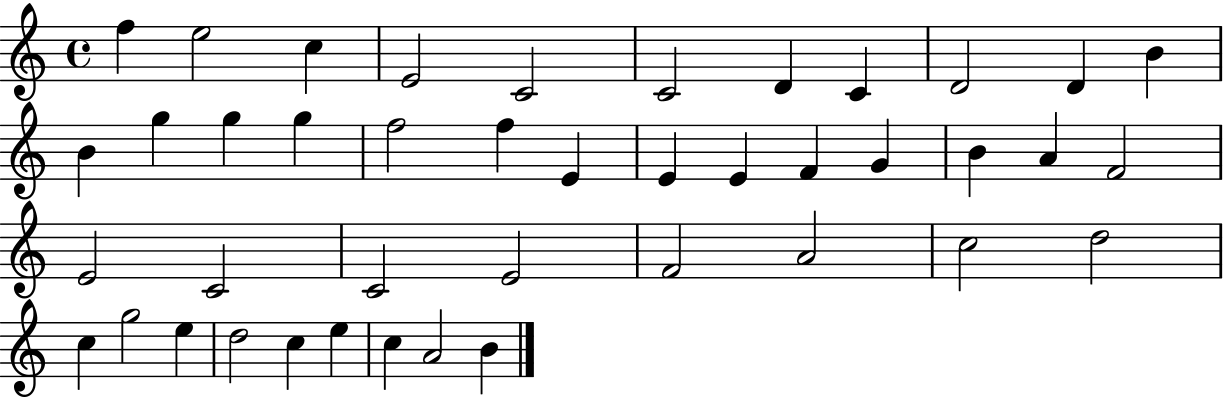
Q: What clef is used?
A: treble